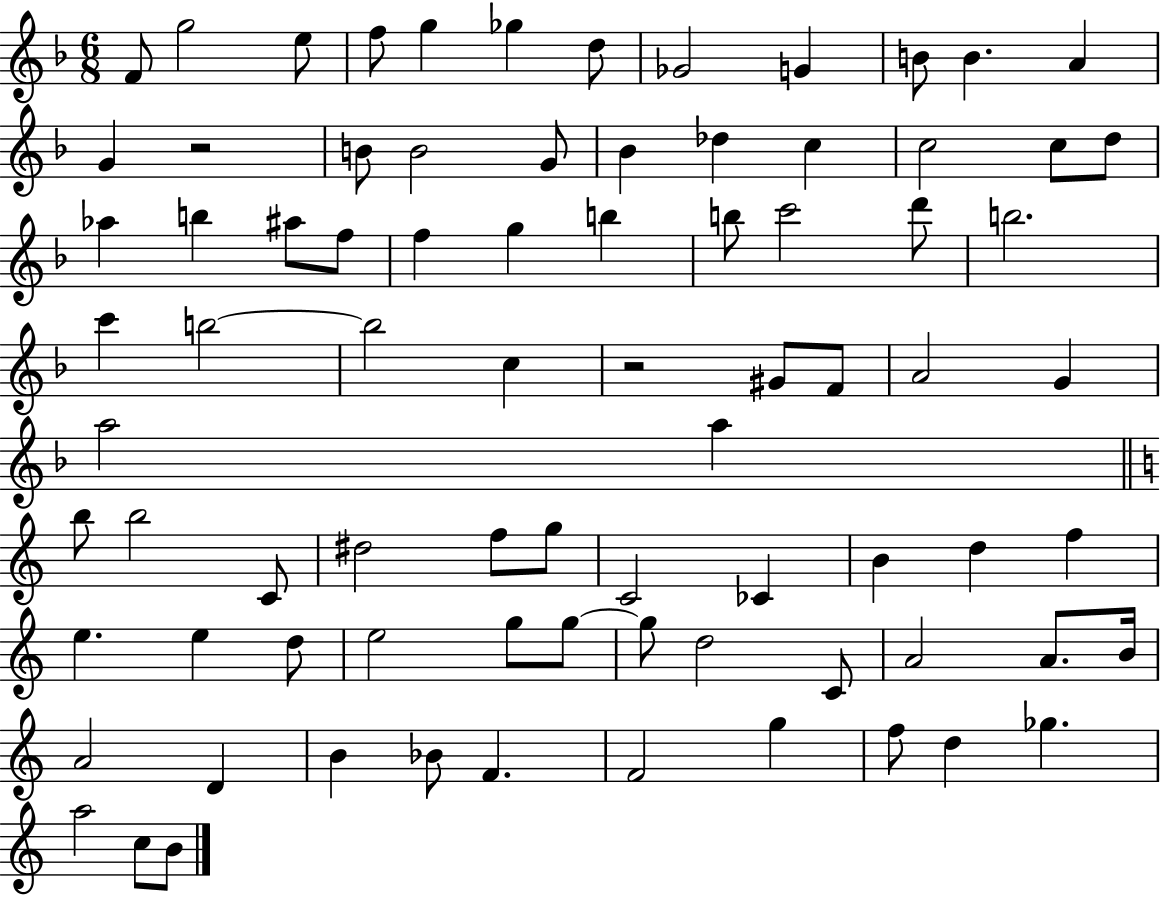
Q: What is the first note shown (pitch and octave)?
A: F4